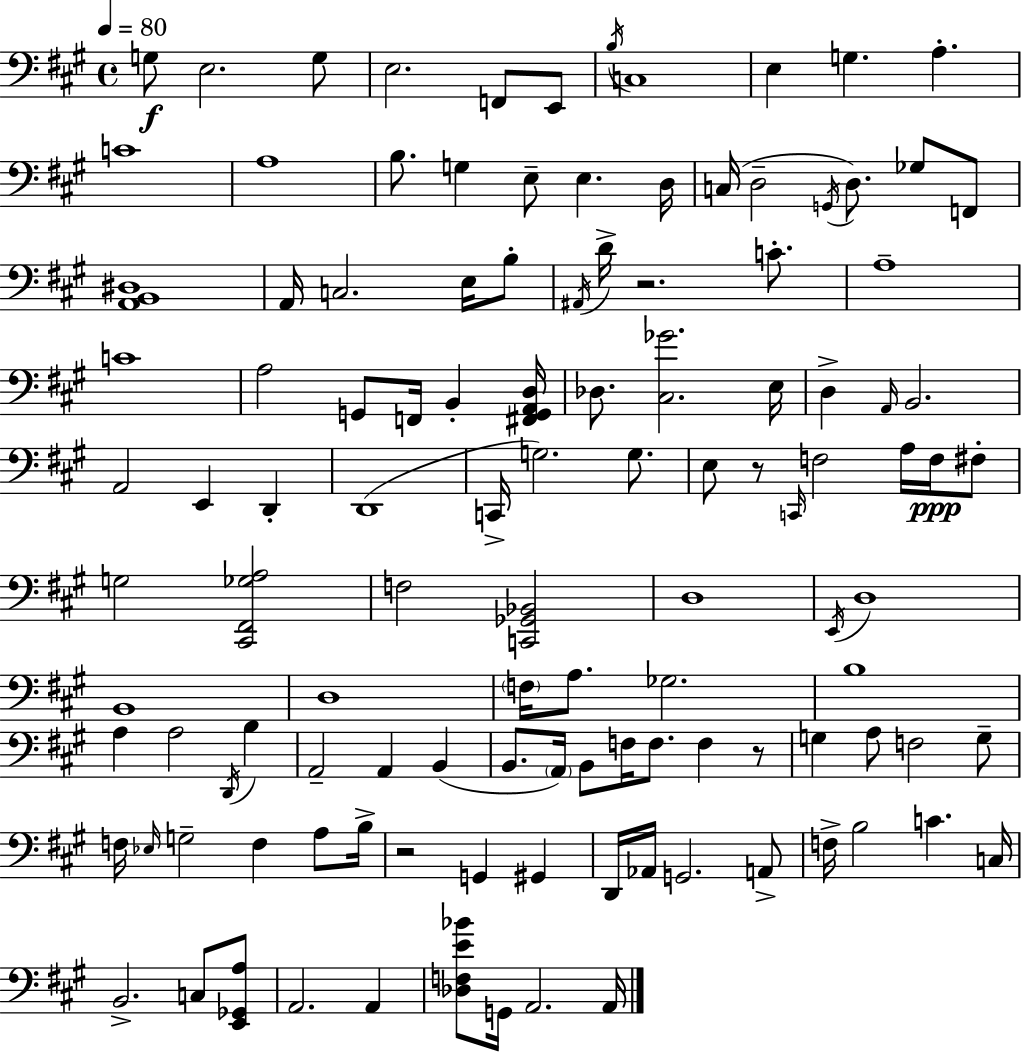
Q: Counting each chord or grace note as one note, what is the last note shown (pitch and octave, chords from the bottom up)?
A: A2